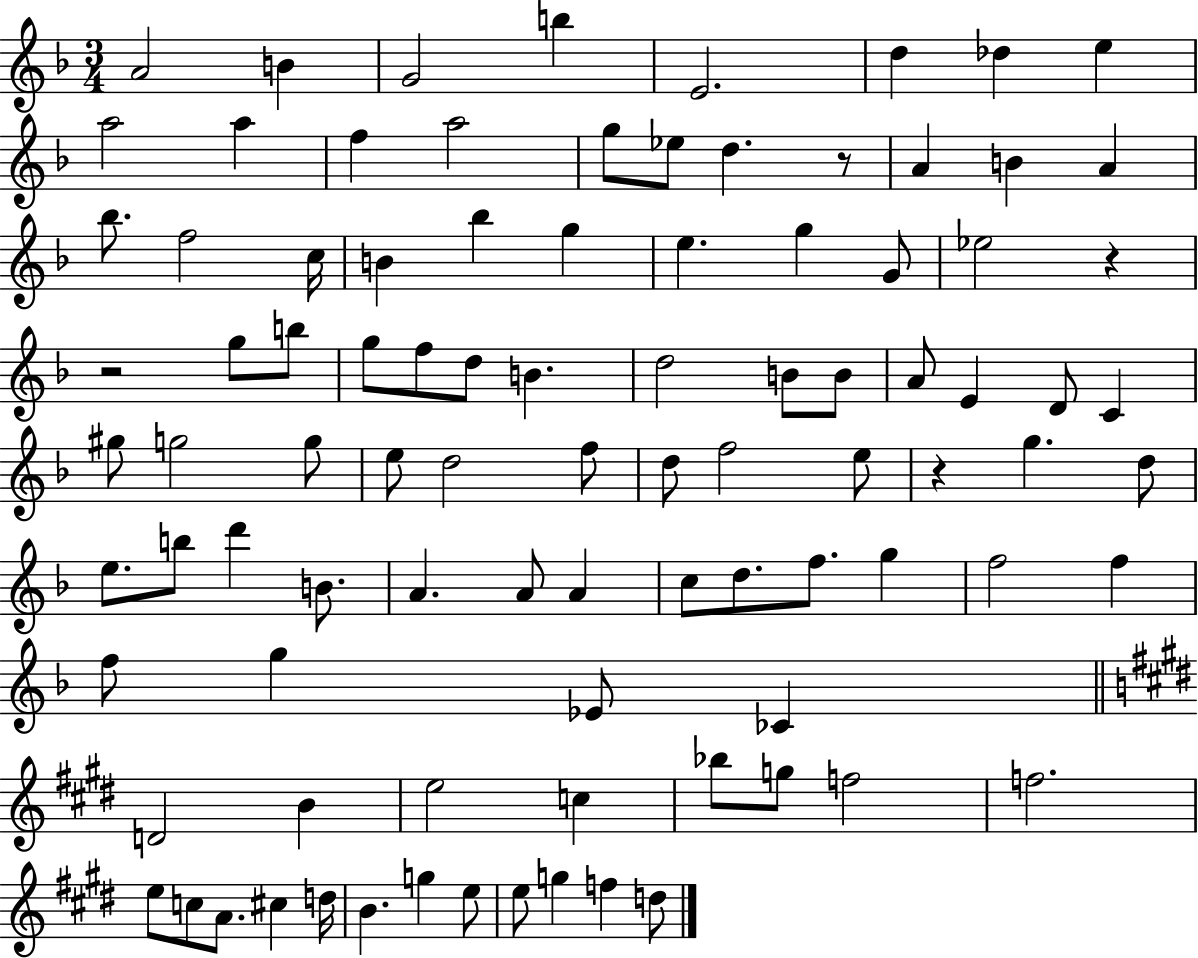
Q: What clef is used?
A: treble